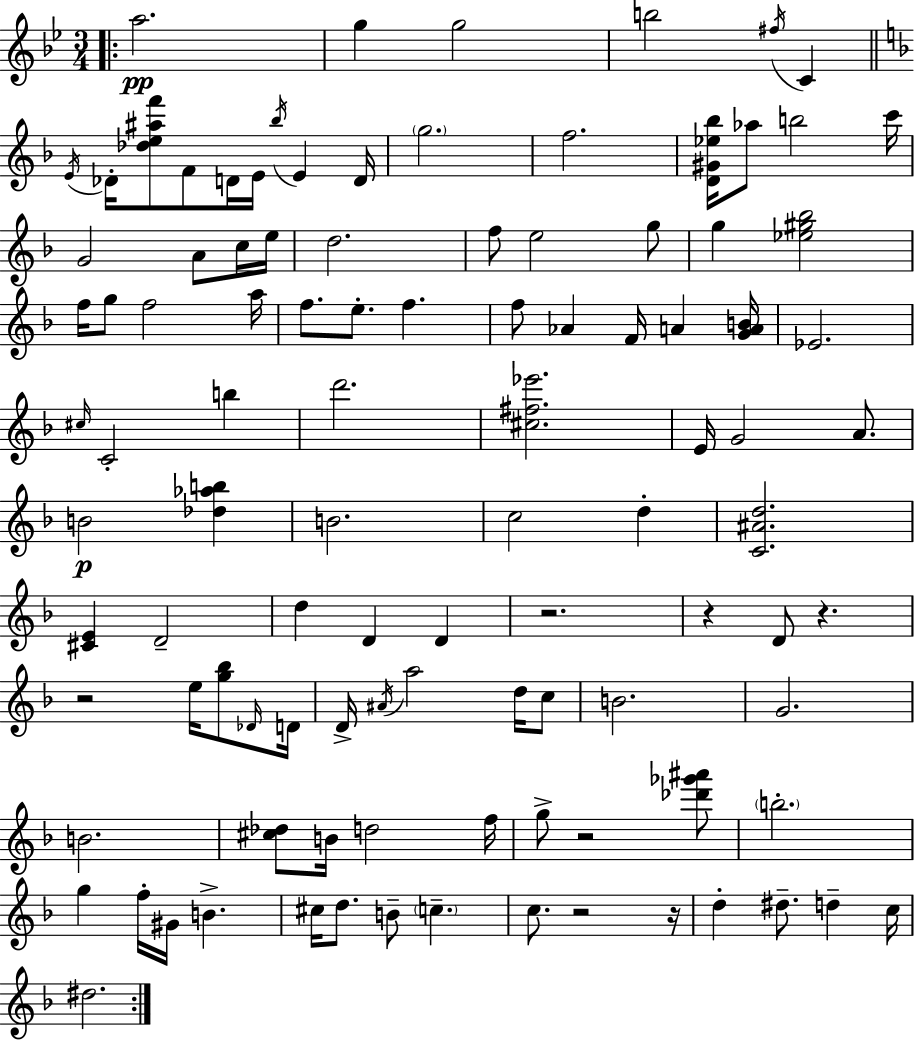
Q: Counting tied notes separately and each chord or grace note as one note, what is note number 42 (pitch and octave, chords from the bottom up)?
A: A4